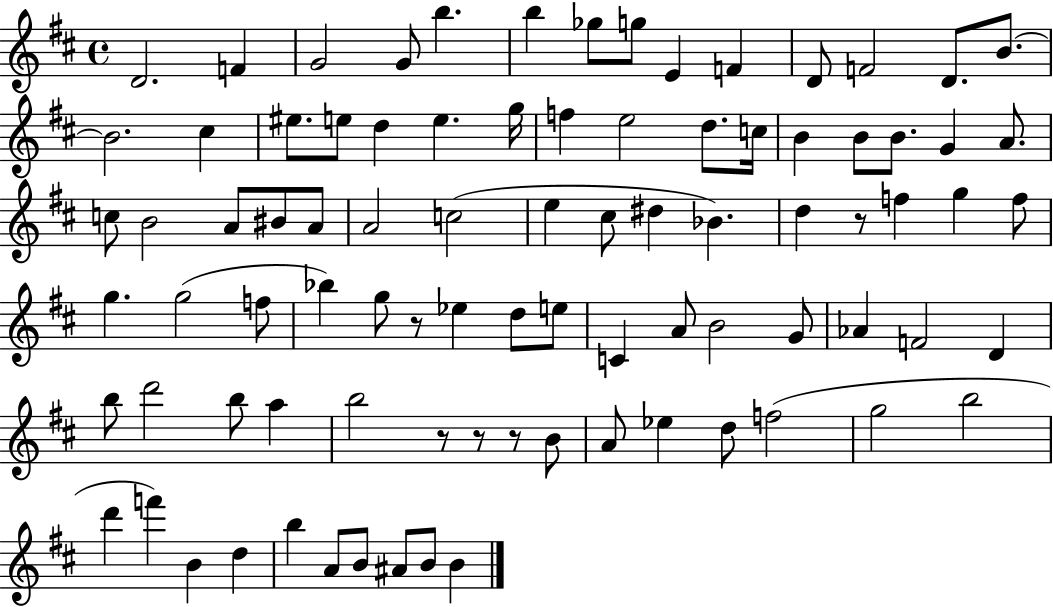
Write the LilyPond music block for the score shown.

{
  \clef treble
  \time 4/4
  \defaultTimeSignature
  \key d \major
  d'2. f'4 | g'2 g'8 b''4. | b''4 ges''8 g''8 e'4 f'4 | d'8 f'2 d'8. b'8.~ | \break b'2. cis''4 | eis''8. e''8 d''4 e''4. g''16 | f''4 e''2 d''8. c''16 | b'4 b'8 b'8. g'4 a'8. | \break c''8 b'2 a'8 bis'8 a'8 | a'2 c''2( | e''4 cis''8 dis''4 bes'4.) | d''4 r8 f''4 g''4 f''8 | \break g''4. g''2( f''8 | bes''4) g''8 r8 ees''4 d''8 e''8 | c'4 a'8 b'2 g'8 | aes'4 f'2 d'4 | \break b''8 d'''2 b''8 a''4 | b''2 r8 r8 r8 b'8 | a'8 ees''4 d''8 f''2( | g''2 b''2 | \break d'''4 f'''4) b'4 d''4 | b''4 a'8 b'8 ais'8 b'8 b'4 | \bar "|."
}